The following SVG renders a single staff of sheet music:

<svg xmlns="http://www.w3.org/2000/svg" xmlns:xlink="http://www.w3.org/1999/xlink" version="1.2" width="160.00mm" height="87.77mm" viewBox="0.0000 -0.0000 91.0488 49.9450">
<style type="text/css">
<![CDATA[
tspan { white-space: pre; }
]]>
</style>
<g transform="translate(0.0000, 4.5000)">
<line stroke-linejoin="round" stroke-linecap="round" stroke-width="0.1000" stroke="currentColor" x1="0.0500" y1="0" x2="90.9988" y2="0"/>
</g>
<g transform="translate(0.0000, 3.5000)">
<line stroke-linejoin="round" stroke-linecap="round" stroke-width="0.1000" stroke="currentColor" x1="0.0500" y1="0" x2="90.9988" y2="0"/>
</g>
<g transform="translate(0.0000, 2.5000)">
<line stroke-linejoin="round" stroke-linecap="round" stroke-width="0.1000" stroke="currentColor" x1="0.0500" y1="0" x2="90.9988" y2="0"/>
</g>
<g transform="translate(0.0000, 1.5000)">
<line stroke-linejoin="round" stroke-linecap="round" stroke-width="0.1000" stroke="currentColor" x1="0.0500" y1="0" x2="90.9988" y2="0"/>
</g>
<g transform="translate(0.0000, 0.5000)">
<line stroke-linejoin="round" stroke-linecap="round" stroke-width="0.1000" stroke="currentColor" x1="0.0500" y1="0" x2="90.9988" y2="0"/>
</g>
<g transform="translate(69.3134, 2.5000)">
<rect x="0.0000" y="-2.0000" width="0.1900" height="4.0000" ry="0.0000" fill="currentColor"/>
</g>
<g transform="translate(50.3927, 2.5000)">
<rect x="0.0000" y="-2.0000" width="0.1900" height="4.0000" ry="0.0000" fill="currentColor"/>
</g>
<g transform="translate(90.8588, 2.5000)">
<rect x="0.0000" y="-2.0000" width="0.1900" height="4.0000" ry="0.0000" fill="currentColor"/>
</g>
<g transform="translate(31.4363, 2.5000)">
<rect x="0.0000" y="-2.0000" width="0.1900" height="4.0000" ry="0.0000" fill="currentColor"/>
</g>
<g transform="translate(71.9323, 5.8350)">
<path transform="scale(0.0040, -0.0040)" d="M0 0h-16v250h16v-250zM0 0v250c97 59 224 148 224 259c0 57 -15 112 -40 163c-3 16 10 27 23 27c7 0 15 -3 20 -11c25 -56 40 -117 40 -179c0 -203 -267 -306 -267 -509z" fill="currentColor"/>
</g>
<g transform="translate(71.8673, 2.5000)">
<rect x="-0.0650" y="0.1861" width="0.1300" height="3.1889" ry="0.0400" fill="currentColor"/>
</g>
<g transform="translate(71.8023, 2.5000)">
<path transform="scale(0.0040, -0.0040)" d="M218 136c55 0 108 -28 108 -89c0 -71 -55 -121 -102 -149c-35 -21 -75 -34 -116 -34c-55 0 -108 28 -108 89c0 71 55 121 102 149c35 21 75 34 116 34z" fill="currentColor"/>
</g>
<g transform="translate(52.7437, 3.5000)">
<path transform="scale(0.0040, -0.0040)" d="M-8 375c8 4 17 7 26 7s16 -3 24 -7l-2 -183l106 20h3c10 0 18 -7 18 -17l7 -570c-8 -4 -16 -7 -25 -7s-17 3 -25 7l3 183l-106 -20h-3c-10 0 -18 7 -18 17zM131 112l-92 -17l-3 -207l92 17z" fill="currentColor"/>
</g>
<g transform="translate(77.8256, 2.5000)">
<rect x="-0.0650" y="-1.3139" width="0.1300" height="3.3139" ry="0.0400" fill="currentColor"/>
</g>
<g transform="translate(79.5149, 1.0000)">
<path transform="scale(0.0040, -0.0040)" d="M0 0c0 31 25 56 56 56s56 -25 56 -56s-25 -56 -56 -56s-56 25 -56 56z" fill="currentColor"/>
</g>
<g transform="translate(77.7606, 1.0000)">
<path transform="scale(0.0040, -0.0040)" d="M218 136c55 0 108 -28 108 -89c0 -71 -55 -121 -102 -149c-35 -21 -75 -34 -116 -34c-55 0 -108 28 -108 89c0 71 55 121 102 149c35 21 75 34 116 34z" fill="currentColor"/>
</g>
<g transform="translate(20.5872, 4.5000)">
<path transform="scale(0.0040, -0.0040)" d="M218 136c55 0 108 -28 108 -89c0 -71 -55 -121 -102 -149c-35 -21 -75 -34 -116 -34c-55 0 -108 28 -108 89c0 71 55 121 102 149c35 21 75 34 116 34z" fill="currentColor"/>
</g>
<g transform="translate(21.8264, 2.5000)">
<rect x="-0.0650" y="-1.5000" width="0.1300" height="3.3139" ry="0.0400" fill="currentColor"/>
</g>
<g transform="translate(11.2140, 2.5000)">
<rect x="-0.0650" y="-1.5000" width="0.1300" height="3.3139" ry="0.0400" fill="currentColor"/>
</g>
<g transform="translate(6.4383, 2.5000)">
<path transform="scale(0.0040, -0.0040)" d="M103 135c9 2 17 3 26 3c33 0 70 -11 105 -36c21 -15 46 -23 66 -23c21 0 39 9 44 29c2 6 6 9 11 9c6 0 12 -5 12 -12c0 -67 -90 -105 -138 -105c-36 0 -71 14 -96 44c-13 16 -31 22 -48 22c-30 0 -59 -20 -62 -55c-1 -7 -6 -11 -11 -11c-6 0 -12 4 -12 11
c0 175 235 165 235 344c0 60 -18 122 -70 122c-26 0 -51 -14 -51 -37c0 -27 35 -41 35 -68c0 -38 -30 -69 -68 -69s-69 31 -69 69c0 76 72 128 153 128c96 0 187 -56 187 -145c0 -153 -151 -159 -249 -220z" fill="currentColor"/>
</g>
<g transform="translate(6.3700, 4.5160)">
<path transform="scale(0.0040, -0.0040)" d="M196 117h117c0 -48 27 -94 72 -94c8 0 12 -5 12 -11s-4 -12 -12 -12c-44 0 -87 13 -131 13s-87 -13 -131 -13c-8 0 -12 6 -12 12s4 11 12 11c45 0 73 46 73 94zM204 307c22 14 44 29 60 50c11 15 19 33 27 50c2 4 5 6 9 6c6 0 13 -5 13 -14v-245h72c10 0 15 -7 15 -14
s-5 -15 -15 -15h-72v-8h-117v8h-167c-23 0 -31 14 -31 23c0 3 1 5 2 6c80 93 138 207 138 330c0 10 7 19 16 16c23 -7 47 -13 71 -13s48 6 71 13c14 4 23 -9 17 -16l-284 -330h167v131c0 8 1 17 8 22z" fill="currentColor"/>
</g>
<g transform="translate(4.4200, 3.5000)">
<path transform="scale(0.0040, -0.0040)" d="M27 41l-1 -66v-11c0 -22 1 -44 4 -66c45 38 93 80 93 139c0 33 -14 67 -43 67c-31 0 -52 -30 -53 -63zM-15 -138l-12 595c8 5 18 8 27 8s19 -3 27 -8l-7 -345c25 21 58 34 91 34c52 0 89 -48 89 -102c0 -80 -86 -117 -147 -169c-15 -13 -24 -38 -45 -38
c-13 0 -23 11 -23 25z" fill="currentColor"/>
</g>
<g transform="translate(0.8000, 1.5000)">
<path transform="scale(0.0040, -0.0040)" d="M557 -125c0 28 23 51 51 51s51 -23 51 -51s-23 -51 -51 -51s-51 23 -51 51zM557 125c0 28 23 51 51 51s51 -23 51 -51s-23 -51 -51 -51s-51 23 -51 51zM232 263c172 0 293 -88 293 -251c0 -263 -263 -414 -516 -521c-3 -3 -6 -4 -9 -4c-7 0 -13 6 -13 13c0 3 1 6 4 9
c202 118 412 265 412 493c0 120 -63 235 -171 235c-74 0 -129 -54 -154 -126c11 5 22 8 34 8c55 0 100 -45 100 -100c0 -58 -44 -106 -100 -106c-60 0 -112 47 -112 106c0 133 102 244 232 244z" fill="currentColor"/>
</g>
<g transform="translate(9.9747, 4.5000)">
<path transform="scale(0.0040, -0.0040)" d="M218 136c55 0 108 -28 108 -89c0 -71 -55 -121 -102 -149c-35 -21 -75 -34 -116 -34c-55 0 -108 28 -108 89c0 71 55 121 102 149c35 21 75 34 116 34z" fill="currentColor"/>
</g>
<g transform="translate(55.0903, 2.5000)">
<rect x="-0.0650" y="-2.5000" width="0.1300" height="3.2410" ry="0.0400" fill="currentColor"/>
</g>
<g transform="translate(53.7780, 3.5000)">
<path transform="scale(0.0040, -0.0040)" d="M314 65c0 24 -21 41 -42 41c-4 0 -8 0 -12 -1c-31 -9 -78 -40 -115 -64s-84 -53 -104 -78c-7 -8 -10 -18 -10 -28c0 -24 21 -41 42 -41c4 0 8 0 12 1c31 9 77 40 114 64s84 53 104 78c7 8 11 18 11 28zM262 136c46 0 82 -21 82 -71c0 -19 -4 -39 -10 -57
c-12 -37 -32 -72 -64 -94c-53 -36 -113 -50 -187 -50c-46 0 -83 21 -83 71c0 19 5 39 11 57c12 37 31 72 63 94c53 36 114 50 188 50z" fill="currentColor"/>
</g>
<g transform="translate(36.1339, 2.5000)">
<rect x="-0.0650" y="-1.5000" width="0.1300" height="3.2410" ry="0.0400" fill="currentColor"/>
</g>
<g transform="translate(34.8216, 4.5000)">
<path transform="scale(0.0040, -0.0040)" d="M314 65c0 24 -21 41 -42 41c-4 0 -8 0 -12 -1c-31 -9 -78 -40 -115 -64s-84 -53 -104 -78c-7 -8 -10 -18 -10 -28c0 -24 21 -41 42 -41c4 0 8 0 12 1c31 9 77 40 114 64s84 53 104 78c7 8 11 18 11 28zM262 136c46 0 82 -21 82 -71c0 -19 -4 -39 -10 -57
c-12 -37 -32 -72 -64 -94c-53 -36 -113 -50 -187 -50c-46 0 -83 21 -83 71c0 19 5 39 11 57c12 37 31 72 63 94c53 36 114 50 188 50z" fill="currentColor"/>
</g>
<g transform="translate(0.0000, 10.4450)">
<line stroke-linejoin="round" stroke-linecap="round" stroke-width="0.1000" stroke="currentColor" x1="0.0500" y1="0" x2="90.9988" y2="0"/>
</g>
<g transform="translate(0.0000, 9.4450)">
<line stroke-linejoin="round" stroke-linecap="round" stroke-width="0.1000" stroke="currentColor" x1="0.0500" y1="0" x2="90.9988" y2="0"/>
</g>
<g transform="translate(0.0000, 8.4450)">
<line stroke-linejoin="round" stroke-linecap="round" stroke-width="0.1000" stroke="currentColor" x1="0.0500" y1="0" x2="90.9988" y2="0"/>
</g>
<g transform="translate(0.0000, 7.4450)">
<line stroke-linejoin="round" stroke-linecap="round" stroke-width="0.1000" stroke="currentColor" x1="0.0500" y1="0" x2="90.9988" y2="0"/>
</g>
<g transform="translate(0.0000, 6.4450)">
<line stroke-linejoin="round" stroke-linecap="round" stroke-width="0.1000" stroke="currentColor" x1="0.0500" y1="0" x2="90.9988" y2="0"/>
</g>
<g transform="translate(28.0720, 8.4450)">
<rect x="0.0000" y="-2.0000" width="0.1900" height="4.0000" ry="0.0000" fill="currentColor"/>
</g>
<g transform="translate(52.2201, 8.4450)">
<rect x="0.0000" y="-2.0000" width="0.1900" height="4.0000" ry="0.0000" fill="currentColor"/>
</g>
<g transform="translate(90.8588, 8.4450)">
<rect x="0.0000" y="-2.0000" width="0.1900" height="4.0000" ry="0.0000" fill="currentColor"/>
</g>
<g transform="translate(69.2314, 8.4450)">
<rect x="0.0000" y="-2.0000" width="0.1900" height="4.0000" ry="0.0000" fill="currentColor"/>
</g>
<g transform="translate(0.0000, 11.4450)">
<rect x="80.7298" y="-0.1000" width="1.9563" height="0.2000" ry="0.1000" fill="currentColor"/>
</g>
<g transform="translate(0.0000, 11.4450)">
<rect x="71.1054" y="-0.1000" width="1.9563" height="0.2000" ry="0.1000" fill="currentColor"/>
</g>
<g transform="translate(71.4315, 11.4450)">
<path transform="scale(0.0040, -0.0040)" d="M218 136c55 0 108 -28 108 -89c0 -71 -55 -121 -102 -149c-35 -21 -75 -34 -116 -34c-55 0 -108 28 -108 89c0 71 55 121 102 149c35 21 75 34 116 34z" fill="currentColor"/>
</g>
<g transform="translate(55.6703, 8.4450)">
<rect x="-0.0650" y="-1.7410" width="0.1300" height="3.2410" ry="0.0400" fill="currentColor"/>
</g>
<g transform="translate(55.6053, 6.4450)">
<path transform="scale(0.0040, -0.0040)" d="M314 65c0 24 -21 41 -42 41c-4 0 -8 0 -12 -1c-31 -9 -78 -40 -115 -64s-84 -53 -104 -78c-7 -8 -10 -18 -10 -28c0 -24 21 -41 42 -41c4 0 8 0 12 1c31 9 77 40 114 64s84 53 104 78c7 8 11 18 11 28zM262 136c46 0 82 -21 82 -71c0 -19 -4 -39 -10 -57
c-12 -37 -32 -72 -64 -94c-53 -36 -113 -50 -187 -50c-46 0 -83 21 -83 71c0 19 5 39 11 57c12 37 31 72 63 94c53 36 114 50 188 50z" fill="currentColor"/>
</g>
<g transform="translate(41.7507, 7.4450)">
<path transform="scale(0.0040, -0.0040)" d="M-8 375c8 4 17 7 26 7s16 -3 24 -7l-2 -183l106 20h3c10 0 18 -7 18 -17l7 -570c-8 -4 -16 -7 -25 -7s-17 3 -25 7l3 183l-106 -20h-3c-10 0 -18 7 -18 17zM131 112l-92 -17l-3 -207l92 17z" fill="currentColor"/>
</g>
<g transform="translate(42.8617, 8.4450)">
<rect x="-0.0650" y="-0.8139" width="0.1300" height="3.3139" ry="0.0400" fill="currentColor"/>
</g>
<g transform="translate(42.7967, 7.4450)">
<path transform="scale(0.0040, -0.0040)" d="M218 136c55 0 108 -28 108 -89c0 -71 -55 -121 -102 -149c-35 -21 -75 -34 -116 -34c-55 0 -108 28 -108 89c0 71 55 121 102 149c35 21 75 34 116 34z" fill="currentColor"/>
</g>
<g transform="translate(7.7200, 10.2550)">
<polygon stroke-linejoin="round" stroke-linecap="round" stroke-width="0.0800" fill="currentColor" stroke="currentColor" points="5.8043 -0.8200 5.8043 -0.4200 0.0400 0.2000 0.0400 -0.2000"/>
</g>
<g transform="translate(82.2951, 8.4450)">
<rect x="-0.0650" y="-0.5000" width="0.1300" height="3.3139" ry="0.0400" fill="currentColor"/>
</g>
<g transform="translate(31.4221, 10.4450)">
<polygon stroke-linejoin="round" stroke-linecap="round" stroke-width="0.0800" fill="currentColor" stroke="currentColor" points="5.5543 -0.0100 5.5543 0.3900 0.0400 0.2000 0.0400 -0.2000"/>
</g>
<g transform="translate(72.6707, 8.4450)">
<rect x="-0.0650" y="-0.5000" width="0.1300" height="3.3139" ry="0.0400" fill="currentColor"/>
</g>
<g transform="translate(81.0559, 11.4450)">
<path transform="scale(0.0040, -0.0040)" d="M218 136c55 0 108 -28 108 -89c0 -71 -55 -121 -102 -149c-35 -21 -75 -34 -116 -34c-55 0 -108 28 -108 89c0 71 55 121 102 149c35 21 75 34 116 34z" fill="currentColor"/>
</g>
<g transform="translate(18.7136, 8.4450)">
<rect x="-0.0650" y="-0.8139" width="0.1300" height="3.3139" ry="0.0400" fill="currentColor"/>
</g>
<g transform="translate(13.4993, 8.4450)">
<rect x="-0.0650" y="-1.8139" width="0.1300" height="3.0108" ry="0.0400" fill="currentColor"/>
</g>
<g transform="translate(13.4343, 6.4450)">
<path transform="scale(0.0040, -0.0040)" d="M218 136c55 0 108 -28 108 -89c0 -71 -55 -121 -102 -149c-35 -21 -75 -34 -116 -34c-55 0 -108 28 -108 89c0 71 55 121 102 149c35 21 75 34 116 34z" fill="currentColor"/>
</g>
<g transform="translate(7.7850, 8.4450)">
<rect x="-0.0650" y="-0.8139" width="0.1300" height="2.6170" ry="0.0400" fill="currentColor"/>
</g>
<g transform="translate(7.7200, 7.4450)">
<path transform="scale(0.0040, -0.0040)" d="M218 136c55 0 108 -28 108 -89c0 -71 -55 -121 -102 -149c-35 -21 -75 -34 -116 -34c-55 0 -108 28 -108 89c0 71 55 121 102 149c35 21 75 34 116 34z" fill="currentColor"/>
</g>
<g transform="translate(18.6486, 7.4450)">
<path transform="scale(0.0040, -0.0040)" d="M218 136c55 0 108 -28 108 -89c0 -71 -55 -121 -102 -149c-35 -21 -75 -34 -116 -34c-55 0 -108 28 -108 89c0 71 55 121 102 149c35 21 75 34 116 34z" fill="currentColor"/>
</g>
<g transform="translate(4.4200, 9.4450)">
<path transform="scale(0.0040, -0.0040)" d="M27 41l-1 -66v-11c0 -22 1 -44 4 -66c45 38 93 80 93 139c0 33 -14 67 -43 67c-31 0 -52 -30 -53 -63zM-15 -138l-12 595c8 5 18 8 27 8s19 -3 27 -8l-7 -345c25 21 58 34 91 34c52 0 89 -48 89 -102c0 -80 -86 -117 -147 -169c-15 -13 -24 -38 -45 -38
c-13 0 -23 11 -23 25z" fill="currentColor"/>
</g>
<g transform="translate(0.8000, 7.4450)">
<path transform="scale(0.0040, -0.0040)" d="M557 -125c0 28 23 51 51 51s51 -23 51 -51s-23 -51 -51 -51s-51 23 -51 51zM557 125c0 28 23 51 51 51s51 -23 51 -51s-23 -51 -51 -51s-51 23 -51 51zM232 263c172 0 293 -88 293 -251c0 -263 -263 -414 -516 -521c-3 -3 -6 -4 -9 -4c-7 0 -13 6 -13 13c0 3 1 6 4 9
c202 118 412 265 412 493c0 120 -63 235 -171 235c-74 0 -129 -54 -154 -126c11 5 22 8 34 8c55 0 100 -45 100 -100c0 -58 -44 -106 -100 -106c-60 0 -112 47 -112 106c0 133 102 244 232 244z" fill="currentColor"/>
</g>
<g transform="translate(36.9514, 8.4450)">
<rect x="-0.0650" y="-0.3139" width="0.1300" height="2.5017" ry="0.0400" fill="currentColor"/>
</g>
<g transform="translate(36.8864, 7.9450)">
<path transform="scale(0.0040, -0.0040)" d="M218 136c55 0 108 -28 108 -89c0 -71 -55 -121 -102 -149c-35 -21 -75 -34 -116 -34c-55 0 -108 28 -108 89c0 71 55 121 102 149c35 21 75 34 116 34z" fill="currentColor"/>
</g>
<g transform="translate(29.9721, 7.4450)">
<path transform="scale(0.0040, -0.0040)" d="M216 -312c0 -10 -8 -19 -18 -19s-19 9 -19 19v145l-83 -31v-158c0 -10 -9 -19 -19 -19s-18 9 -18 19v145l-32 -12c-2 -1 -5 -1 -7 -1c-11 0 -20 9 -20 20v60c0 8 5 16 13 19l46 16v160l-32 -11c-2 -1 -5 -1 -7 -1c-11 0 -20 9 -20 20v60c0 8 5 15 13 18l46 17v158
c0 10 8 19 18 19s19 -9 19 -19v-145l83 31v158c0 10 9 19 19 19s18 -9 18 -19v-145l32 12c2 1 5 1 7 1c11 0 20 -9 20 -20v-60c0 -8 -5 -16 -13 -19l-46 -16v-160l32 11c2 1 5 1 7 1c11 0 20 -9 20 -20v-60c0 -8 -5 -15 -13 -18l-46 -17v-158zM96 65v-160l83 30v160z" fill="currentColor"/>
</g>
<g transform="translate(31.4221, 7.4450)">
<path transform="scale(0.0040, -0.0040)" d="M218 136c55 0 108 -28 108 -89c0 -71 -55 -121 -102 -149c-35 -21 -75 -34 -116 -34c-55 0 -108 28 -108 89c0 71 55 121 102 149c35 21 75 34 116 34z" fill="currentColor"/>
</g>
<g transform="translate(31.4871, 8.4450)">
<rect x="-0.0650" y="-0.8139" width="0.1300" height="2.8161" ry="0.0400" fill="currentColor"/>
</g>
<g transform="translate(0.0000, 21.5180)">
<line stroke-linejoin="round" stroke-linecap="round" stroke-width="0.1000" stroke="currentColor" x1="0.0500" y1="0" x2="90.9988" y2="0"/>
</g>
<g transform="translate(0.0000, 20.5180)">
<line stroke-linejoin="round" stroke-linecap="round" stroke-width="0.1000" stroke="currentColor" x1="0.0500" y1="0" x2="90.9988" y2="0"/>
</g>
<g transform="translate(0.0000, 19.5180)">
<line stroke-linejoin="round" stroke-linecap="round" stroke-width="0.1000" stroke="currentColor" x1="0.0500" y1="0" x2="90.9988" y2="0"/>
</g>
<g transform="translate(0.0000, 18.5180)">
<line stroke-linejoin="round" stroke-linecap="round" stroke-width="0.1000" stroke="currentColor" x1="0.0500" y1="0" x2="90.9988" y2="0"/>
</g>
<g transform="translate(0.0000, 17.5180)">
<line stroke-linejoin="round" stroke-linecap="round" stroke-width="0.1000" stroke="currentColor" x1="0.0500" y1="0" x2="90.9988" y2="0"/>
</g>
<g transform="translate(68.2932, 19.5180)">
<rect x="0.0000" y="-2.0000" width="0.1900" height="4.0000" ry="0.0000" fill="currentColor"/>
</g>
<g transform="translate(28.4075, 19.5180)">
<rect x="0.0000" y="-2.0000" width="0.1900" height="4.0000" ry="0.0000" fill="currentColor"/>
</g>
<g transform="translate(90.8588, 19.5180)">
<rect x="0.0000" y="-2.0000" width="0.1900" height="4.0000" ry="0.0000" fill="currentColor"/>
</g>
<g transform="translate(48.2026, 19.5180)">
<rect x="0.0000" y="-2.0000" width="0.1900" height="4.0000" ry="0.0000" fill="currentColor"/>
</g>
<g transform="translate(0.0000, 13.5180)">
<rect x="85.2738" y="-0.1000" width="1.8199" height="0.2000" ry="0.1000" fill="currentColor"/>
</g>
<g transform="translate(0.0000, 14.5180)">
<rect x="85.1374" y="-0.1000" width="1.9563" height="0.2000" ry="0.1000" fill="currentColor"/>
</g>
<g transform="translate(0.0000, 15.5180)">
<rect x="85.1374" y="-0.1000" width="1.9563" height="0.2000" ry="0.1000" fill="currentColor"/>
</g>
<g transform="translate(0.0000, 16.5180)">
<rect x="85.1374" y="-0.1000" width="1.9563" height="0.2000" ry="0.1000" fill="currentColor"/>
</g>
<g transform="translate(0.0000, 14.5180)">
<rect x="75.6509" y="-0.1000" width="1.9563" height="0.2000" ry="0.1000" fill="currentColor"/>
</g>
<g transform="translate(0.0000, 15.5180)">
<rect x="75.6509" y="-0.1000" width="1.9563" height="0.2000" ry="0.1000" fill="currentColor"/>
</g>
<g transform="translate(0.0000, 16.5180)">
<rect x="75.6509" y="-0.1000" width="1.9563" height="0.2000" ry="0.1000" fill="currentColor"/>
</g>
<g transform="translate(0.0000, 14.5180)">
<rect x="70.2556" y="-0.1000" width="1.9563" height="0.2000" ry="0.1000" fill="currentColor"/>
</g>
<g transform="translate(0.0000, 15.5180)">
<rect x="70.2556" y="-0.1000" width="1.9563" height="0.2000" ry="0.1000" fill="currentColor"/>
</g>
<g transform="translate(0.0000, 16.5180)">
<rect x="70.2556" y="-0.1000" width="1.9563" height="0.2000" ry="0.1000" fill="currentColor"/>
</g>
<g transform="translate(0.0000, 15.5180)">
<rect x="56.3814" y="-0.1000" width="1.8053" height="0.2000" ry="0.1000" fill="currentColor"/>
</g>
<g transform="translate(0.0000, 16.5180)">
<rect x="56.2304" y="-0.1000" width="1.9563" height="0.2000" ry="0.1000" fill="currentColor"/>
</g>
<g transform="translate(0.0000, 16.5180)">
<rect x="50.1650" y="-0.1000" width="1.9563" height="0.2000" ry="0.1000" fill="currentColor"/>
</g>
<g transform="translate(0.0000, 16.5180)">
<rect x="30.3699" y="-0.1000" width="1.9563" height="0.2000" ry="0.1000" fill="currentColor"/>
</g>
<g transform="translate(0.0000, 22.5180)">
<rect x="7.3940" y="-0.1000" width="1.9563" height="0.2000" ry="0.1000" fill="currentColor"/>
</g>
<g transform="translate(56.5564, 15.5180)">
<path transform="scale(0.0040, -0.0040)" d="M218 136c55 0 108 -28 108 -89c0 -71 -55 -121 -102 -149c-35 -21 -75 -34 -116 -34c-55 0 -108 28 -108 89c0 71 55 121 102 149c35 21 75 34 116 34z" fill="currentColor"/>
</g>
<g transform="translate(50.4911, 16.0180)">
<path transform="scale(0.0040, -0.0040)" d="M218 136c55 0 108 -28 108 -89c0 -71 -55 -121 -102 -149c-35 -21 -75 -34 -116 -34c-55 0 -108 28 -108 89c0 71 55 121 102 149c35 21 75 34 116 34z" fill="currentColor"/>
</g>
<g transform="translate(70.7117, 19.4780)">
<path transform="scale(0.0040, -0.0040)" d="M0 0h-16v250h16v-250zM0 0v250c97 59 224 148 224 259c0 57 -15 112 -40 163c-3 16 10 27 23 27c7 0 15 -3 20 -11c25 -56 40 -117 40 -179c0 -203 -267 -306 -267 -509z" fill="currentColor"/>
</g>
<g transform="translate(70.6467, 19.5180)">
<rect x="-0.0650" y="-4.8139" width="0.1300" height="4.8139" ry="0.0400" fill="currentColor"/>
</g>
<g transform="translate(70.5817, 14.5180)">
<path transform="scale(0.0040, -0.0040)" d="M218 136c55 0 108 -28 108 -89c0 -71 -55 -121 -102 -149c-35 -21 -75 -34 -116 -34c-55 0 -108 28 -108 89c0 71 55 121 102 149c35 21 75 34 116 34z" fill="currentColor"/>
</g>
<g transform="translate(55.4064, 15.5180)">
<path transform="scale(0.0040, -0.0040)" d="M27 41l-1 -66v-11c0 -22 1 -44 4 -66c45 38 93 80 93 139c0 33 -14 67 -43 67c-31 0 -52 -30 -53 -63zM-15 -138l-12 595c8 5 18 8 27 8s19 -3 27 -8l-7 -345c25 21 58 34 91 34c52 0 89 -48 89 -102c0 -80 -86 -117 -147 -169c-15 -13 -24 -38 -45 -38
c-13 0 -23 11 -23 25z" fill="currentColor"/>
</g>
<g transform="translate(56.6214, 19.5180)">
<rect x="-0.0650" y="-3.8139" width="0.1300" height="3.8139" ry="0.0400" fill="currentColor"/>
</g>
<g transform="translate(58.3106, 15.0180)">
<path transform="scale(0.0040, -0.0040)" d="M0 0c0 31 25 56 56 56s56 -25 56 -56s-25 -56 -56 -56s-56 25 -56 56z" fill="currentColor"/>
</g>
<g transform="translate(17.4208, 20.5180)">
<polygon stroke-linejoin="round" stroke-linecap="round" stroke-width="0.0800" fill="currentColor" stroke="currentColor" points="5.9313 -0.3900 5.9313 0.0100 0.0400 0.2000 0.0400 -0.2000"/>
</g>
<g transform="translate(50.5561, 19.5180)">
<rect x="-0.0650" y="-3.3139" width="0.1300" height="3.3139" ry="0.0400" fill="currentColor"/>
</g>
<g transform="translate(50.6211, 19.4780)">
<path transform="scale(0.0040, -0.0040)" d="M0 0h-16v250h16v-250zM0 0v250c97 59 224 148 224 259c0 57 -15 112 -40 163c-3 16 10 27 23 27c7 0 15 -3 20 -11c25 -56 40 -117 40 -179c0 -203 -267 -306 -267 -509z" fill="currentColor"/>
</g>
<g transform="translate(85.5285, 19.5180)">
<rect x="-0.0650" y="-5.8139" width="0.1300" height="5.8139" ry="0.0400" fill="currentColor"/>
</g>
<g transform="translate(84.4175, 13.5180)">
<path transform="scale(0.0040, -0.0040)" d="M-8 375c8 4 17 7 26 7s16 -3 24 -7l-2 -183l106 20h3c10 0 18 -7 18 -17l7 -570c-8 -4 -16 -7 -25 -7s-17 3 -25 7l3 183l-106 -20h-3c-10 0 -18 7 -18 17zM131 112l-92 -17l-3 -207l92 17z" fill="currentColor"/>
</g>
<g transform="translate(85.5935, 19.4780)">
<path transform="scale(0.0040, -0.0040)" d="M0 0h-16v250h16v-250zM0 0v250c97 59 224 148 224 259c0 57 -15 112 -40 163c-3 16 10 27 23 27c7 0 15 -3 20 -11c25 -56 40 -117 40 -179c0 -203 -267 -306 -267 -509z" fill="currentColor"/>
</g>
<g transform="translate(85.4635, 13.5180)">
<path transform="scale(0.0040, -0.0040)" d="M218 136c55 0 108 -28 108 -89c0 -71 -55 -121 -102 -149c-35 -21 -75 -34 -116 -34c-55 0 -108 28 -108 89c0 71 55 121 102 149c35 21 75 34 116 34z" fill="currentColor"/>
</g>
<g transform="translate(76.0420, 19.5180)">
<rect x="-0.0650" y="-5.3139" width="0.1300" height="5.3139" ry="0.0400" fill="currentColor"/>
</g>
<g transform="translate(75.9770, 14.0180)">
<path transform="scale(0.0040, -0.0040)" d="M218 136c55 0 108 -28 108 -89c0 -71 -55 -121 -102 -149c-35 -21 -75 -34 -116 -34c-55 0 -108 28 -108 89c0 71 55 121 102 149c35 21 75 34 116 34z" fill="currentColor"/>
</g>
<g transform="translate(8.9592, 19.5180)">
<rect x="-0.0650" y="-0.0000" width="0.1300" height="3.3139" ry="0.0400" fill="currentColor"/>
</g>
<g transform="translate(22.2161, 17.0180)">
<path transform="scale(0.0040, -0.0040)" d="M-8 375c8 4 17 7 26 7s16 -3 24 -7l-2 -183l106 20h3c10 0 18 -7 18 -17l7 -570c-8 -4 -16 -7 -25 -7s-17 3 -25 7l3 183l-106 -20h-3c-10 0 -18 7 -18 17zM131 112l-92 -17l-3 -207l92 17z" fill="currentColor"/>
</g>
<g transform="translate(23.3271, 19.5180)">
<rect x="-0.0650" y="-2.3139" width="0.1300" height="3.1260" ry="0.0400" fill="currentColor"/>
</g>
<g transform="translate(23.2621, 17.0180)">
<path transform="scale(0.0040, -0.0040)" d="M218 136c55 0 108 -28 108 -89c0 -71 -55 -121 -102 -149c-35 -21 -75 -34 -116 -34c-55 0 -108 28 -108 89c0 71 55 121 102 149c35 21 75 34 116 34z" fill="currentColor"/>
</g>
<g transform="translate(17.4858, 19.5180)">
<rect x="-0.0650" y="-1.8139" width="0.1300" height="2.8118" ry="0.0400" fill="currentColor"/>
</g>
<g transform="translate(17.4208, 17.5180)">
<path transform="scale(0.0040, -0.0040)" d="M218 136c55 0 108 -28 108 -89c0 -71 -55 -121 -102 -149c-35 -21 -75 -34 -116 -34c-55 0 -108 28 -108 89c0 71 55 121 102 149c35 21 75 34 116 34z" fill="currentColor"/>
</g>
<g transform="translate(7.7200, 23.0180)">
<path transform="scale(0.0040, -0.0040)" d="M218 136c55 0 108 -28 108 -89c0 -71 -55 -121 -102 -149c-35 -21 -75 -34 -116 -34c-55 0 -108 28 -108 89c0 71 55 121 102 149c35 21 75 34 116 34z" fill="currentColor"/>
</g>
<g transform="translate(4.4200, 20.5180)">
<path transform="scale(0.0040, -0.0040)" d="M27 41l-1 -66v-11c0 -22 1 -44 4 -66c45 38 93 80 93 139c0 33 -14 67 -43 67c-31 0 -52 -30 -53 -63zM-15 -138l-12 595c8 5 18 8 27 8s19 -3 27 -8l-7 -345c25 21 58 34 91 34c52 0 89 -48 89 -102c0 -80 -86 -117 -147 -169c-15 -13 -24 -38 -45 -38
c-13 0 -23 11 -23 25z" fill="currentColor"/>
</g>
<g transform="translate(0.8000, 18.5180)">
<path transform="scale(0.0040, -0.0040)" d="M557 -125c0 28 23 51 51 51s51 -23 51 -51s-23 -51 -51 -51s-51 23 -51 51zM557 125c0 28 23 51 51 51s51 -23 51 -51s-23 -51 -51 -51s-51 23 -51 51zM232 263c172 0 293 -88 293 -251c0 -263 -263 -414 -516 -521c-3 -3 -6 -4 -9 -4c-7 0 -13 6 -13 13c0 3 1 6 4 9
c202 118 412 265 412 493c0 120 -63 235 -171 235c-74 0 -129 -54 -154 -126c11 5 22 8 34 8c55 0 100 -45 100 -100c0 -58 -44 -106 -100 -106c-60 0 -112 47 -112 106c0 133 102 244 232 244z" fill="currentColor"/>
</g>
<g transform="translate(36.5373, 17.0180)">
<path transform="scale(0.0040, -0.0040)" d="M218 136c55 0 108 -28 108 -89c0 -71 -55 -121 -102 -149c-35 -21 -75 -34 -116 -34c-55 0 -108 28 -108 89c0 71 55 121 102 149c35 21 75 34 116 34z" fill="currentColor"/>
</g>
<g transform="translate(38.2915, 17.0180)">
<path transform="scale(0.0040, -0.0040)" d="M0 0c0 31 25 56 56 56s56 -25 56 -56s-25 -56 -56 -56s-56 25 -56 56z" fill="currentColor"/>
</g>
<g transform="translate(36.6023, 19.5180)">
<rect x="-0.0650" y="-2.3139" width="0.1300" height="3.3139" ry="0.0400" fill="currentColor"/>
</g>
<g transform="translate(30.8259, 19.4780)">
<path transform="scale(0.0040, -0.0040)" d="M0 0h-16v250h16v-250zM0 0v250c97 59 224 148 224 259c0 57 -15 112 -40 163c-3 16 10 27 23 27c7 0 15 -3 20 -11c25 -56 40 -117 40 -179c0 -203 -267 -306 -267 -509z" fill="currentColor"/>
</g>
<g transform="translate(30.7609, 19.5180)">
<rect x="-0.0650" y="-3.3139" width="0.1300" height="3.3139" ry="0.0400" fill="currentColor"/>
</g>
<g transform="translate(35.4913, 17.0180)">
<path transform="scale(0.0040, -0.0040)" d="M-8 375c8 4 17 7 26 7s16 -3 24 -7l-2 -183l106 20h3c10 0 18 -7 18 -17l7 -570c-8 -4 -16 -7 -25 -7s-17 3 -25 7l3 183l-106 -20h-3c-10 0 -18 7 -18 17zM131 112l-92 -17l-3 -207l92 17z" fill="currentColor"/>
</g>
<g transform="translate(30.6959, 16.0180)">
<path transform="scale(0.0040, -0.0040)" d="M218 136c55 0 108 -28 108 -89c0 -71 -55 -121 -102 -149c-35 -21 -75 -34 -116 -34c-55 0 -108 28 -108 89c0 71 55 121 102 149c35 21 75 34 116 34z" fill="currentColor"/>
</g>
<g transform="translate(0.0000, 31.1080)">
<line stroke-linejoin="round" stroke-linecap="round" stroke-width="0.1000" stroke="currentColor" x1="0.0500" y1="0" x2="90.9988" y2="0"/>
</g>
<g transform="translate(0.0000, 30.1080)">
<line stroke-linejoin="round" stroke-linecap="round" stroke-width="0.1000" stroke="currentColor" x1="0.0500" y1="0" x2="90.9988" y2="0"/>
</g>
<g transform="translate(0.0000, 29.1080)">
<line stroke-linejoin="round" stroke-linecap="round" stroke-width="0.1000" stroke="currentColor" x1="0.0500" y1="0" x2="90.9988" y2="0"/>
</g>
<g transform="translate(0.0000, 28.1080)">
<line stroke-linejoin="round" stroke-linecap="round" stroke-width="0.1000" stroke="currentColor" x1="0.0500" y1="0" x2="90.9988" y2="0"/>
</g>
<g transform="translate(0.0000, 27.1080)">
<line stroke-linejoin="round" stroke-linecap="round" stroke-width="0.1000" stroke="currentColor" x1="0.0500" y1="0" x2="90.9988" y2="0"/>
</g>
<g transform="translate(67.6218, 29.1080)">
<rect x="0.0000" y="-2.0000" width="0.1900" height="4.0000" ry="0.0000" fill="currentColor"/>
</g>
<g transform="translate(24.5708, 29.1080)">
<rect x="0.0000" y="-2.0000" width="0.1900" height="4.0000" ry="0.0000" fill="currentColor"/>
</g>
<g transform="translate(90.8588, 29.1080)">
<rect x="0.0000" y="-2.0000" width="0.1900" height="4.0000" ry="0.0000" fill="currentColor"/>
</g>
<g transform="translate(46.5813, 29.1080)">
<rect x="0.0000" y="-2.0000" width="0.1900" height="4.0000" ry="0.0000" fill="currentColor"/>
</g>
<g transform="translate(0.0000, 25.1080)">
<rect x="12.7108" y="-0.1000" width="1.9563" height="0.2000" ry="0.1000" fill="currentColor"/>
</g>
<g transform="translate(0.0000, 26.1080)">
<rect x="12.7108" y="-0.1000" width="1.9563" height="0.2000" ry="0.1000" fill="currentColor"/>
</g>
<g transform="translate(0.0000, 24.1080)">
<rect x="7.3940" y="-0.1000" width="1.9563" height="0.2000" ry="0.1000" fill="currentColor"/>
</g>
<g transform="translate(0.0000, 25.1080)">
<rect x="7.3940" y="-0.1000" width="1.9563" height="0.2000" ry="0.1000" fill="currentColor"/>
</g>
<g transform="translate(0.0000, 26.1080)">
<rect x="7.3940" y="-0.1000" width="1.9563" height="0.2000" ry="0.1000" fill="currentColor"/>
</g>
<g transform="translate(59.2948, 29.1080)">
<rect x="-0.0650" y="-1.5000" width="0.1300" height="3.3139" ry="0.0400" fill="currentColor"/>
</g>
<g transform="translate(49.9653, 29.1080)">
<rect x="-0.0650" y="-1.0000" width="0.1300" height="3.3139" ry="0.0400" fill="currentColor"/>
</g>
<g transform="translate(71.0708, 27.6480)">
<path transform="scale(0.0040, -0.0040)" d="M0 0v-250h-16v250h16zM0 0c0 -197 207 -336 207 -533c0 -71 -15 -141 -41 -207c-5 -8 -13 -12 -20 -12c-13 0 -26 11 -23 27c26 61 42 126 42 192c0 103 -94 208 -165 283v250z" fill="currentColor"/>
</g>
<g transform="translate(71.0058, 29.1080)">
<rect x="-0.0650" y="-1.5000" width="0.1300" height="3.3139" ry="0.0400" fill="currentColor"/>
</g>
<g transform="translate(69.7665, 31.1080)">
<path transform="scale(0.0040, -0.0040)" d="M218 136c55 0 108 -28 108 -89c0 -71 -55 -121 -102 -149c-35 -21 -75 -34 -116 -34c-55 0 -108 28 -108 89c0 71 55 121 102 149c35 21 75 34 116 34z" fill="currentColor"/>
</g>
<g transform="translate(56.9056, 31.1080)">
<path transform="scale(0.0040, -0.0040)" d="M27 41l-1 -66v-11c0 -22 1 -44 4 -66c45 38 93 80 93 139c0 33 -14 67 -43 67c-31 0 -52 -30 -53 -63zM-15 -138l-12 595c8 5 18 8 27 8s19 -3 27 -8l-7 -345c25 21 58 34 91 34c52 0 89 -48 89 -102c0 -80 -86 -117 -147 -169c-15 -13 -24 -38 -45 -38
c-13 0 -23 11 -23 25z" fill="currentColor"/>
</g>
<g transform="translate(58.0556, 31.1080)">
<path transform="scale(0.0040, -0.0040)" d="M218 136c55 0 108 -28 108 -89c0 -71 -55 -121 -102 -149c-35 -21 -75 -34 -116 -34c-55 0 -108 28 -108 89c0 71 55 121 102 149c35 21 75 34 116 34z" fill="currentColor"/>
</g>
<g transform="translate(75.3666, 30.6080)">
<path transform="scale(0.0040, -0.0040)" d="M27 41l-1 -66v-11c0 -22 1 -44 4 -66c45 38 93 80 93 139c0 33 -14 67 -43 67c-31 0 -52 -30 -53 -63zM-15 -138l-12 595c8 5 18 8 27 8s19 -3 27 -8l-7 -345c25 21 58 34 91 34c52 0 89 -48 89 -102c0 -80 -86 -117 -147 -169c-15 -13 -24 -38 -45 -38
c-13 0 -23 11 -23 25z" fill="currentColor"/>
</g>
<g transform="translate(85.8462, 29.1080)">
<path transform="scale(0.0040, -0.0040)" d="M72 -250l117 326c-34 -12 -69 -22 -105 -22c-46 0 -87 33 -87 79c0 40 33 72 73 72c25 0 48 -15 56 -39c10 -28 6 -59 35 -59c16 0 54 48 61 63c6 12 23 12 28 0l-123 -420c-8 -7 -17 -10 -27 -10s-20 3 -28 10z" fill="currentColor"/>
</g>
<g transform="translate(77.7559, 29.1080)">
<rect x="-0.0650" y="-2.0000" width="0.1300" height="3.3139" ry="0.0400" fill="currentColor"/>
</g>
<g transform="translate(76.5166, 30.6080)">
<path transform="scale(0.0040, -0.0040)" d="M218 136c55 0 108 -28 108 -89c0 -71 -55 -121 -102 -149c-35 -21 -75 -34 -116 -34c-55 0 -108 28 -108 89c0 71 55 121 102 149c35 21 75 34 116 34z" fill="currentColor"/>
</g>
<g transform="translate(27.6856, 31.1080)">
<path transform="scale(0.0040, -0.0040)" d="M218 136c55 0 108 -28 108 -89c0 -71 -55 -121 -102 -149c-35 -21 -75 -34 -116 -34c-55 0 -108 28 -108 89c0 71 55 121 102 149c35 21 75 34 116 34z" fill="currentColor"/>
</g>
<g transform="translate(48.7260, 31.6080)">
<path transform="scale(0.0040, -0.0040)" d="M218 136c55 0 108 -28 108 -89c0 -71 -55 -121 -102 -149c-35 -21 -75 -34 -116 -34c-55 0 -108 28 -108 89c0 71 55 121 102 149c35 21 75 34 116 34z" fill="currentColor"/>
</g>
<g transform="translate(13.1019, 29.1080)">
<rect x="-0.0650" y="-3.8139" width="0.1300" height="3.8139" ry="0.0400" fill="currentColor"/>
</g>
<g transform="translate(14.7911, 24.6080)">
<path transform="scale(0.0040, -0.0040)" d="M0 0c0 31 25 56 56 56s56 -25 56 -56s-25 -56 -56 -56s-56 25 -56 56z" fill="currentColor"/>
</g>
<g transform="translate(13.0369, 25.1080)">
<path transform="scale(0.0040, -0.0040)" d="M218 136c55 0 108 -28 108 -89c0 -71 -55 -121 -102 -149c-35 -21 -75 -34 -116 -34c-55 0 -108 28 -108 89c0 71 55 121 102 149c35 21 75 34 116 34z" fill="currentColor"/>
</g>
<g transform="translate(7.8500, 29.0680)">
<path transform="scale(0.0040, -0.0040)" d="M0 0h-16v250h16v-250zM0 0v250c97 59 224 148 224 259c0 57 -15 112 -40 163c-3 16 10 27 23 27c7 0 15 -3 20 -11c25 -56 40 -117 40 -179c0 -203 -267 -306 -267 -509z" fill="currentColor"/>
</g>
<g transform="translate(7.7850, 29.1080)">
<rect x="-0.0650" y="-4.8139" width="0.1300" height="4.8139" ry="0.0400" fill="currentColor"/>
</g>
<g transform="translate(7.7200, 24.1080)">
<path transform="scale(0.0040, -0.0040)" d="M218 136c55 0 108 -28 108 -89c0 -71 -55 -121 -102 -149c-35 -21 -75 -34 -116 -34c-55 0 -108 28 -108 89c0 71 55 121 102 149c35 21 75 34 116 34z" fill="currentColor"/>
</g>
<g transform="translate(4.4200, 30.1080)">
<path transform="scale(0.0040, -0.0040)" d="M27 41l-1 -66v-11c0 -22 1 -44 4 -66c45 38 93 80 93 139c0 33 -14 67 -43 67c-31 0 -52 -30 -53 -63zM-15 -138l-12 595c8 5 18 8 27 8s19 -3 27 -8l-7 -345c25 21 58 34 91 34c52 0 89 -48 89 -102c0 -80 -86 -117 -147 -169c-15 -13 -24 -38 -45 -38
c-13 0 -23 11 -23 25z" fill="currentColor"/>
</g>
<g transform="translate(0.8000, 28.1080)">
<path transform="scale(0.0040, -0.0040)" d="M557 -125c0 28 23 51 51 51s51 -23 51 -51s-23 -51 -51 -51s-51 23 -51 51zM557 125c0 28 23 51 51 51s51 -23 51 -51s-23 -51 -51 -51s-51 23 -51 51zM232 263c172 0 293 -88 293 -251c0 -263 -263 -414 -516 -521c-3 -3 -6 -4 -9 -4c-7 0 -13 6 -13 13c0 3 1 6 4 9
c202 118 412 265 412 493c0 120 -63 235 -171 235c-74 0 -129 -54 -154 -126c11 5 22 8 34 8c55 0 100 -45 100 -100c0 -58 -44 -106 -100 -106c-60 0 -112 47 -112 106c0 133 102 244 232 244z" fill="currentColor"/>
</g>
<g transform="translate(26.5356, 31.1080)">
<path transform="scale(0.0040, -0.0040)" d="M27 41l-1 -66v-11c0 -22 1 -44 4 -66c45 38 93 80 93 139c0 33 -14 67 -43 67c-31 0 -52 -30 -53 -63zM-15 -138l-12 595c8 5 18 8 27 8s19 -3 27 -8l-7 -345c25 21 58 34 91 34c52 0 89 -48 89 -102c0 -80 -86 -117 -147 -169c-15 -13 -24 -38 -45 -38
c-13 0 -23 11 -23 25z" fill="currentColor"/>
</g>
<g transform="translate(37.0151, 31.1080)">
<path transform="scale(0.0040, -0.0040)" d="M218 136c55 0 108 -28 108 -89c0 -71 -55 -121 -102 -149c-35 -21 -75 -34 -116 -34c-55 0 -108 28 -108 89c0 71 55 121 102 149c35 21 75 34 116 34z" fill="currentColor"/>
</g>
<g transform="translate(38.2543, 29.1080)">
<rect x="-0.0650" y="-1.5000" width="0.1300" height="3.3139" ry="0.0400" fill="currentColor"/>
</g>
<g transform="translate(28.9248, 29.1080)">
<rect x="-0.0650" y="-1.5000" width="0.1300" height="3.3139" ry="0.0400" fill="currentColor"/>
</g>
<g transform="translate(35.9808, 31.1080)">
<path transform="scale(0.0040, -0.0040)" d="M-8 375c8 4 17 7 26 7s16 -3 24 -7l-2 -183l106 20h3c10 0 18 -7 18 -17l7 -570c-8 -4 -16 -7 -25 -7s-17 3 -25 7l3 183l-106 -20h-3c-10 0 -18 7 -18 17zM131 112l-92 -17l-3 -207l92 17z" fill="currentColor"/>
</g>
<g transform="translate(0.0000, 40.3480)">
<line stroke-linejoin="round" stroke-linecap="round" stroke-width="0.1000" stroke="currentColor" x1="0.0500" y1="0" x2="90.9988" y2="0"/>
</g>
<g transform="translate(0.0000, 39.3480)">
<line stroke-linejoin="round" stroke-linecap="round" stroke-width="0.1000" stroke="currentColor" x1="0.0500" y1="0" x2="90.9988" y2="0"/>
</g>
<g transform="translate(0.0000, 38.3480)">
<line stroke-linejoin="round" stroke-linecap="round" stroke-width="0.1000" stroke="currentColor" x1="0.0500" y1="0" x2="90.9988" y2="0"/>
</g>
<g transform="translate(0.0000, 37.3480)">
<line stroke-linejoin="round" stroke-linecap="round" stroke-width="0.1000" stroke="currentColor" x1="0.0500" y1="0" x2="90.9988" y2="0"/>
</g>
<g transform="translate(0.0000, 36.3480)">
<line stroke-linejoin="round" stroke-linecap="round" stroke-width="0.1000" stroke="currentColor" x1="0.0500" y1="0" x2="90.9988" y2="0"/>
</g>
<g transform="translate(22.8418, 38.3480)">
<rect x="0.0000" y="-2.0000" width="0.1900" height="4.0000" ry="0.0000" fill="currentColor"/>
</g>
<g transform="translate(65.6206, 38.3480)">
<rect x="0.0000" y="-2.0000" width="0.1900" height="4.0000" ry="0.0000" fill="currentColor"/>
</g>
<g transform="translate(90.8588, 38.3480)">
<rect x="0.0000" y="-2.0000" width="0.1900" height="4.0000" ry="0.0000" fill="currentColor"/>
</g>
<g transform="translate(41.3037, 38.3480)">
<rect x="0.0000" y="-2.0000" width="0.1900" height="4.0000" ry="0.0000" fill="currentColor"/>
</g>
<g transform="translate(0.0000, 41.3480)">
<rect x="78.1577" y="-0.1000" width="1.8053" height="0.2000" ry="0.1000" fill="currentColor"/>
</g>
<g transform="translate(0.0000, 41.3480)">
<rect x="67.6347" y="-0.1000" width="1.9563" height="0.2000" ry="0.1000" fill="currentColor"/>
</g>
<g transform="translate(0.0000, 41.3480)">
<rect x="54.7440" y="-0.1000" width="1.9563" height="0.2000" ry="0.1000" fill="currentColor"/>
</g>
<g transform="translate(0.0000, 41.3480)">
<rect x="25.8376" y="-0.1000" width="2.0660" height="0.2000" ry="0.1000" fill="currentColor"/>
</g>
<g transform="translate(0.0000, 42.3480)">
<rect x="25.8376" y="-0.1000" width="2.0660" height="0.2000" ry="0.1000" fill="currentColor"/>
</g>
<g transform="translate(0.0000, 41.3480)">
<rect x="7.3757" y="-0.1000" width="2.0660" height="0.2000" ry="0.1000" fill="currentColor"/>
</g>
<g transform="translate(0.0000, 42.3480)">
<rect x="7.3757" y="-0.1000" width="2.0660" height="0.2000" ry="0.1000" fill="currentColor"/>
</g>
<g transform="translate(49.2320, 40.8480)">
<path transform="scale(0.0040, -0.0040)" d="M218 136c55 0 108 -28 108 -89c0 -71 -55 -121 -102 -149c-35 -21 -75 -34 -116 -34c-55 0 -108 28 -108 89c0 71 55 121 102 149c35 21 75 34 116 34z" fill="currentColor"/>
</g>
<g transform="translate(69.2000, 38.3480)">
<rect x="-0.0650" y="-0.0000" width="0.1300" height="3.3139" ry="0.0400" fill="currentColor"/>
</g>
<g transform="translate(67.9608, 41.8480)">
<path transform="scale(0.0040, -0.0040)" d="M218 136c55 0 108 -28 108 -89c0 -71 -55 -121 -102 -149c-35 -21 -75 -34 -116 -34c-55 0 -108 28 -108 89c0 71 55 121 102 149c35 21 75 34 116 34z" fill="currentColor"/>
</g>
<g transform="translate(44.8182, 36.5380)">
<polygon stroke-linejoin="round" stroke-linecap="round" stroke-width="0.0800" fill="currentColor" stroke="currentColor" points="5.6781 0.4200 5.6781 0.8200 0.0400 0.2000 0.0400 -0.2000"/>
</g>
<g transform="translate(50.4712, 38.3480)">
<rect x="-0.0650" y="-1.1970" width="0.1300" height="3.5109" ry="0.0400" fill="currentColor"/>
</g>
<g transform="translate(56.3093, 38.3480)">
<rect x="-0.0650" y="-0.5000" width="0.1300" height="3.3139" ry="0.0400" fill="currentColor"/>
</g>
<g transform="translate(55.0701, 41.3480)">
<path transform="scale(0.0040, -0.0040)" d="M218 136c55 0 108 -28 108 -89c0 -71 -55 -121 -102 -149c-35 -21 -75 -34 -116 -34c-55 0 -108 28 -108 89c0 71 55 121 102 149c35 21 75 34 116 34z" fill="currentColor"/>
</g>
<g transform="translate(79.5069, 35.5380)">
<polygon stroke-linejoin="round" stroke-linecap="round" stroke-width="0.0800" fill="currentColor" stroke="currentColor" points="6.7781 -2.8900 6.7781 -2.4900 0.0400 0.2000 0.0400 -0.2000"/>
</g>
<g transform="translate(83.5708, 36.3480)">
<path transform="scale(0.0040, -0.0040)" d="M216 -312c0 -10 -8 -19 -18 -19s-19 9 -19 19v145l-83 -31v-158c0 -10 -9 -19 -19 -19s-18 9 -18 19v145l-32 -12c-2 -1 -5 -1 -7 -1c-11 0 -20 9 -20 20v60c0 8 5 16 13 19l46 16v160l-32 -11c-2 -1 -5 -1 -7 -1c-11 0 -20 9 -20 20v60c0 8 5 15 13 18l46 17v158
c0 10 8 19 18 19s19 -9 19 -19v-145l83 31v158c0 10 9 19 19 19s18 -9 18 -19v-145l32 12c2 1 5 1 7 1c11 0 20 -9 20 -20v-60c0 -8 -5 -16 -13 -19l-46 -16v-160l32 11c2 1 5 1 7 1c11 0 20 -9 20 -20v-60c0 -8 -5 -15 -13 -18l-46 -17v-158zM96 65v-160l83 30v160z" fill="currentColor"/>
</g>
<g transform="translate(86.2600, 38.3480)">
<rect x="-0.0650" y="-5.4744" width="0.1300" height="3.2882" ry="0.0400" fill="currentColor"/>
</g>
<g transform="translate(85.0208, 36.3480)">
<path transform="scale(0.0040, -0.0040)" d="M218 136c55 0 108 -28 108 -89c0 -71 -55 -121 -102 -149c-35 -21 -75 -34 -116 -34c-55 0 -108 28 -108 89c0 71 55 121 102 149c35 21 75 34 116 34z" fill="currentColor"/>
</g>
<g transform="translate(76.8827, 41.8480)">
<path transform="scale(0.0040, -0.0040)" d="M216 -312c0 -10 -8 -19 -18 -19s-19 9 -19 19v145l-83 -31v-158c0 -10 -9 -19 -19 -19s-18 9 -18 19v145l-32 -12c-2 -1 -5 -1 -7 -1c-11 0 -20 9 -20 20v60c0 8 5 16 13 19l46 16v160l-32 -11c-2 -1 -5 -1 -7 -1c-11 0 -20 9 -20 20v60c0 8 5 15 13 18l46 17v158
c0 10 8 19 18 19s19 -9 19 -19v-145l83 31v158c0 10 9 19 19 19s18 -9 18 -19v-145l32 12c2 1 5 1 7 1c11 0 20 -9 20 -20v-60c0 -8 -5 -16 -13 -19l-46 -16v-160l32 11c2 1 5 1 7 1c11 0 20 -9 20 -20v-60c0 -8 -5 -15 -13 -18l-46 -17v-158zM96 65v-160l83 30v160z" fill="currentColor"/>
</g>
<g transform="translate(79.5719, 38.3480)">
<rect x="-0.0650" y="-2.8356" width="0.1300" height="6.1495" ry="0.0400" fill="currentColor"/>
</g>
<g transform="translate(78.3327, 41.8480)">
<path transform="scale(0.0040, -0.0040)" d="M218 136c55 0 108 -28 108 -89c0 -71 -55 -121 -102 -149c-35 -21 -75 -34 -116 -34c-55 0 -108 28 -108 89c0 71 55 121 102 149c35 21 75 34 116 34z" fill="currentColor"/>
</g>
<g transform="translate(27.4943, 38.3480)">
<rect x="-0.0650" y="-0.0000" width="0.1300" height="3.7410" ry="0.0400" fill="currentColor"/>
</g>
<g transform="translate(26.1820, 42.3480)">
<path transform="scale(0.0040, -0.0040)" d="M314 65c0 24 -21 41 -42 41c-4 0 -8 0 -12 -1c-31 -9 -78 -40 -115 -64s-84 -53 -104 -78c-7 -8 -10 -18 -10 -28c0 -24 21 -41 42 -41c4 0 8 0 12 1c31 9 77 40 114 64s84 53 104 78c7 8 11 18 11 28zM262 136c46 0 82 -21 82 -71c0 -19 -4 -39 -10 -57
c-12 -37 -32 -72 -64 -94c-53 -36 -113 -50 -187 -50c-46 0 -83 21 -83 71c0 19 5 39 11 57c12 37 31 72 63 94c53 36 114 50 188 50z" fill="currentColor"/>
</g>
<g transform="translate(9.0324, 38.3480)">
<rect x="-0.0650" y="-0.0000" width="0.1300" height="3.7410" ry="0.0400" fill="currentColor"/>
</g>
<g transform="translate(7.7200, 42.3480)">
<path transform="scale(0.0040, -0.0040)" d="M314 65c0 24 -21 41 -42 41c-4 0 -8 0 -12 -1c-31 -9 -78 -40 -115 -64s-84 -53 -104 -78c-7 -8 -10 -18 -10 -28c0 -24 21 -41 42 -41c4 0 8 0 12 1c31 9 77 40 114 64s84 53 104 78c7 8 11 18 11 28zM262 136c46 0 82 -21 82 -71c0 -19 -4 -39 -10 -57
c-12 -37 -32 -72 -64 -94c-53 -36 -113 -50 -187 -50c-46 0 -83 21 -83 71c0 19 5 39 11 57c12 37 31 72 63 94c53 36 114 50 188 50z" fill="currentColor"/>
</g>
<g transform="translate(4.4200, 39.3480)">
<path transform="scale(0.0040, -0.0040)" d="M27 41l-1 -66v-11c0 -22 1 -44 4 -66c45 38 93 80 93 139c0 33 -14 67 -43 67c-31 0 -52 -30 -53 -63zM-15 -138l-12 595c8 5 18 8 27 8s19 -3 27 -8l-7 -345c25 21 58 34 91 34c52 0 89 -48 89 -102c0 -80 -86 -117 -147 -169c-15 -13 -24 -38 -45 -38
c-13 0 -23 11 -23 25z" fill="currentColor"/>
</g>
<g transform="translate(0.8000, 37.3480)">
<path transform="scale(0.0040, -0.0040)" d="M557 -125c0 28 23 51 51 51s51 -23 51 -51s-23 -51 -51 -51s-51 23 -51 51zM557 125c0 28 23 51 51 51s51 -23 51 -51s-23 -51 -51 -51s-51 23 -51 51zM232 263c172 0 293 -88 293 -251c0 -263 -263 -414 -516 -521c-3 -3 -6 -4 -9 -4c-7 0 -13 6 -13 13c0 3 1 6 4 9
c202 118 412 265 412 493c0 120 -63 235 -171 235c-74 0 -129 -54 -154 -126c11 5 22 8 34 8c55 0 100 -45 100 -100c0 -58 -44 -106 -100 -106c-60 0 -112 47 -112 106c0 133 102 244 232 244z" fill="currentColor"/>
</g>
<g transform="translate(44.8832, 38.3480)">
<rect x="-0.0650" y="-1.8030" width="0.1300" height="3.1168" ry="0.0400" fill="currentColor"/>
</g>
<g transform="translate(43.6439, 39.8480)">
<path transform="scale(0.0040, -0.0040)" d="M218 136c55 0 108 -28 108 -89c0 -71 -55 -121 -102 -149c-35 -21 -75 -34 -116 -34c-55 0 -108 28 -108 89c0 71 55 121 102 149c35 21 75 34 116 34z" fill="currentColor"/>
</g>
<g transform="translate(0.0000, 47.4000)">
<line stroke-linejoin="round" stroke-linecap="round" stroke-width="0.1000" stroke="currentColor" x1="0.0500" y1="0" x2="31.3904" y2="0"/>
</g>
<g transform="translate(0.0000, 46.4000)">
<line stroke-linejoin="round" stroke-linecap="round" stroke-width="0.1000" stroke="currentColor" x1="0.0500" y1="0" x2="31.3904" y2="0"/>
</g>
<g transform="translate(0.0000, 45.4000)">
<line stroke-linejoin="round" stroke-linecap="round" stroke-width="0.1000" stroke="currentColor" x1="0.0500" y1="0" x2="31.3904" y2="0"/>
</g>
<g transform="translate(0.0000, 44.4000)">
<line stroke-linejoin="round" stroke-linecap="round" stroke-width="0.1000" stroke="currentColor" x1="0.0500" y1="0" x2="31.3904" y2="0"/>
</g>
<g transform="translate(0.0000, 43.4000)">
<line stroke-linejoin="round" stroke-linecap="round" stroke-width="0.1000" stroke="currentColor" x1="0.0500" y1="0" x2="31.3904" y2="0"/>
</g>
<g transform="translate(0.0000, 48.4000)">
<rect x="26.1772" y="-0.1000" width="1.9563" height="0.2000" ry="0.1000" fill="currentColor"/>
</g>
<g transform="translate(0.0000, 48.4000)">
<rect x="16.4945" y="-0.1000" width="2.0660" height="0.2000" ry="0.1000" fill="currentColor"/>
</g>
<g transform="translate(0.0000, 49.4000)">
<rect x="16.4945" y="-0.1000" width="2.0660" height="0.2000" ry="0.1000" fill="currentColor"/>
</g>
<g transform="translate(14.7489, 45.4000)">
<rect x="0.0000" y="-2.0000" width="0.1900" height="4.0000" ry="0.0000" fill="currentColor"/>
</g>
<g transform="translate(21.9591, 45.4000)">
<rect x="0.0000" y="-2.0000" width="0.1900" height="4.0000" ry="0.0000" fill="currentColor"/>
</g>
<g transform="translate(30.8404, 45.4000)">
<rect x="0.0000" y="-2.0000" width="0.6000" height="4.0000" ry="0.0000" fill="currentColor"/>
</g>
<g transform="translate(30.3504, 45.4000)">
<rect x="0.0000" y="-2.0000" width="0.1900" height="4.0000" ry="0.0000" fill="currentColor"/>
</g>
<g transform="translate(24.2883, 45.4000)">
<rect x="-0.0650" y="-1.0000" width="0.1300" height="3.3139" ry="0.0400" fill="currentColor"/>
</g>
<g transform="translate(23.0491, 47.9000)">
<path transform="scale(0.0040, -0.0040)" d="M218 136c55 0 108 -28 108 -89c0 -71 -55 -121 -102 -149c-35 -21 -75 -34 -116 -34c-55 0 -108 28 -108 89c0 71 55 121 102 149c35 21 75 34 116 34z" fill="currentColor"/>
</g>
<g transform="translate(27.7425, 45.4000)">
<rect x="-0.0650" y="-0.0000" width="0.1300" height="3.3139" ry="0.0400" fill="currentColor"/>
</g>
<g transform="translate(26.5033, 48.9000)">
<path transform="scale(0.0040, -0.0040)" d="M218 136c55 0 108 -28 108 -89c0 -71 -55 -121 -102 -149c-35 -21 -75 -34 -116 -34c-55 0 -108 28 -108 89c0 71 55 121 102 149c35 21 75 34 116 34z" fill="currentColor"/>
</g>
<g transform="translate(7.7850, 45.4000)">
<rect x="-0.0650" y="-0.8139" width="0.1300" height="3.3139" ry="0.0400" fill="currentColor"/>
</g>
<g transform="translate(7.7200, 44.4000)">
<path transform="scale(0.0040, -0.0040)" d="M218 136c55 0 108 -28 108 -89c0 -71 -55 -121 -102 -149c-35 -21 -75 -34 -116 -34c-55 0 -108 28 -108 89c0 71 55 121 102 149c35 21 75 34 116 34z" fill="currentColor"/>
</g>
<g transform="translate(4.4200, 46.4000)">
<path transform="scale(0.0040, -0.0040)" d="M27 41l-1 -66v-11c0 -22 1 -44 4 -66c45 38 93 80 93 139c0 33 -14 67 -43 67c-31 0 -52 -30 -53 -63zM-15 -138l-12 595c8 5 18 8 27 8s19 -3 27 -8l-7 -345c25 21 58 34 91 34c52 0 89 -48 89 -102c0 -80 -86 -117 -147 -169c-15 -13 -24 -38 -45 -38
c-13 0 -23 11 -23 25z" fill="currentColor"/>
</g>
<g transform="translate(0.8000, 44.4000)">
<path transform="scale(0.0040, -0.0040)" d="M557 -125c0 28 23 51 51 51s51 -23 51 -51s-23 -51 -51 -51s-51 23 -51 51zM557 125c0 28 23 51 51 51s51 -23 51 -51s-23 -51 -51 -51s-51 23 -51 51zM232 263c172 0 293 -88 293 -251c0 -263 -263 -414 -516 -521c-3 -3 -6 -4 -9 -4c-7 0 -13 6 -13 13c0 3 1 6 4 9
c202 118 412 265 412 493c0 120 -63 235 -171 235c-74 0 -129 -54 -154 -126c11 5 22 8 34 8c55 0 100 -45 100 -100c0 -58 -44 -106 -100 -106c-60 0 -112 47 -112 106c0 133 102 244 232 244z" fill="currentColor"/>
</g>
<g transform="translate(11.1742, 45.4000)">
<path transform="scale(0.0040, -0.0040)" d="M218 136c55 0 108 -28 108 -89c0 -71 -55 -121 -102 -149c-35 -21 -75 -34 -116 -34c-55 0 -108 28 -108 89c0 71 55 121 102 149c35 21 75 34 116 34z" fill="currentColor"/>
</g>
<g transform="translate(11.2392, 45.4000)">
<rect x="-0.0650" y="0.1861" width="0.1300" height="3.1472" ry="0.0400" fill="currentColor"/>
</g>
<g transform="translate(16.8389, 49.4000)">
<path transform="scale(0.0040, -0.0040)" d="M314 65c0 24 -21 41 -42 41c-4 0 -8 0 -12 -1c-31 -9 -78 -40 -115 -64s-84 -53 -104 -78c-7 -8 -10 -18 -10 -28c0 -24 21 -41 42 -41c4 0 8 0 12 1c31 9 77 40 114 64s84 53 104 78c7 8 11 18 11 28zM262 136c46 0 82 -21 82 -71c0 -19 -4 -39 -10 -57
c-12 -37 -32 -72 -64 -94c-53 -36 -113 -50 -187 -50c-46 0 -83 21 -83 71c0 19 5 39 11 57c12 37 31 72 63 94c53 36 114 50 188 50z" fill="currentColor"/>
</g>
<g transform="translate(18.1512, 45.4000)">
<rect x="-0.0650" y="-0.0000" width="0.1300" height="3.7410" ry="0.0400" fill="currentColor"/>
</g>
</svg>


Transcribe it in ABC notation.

X:1
T:
M:2/4
L:1/8
K:F clef=bass
G,,2 G,,2 | G,,4 | =B,,4 | D, G,3 |
F, A, F,2 | ^F, E, =F,2 | A,4 | E,,2 E,,2 |
D,,2 A, =B, | D =B,3 | D _E3 | G A2 =B |
G E3 | _G,,2 =G,,2 | F,,2 _G,,2 | G,, _A,,2 z |
C,,4 | C,,4 | A,, F,, E,,2 | D,,2 ^D,, ^A, |
F,2 D,2 | C,,4 | F,,2 D,,2 |]